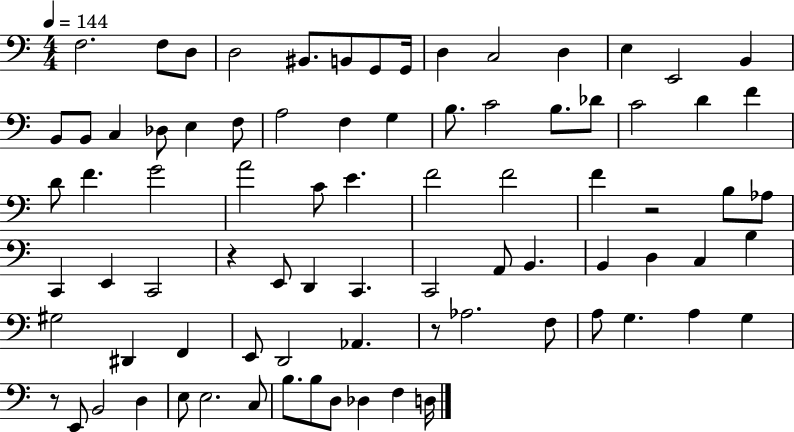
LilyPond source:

{
  \clef bass
  \numericTimeSignature
  \time 4/4
  \key c \major
  \tempo 4 = 144
  f2. f8 d8 | d2 bis,8. b,8 g,8 g,16 | d4 c2 d4 | e4 e,2 b,4 | \break b,8 b,8 c4 des8 e4 f8 | a2 f4 g4 | b8. c'2 b8. des'8 | c'2 d'4 f'4 | \break d'8 f'4. g'2 | a'2 c'8 e'4. | f'2 f'2 | f'4 r2 b8 aes8 | \break c,4 e,4 c,2 | r4 e,8 d,4 c,4. | c,2 a,8 b,4. | b,4 d4 c4 b4 | \break gis2 dis,4 f,4 | e,8 d,2 aes,4. | r8 aes2. f8 | a8 g4. a4 g4 | \break r8 e,8 b,2 d4 | e8 e2. c8 | b8. b8 d8 des4 f4 d16 | \bar "|."
}